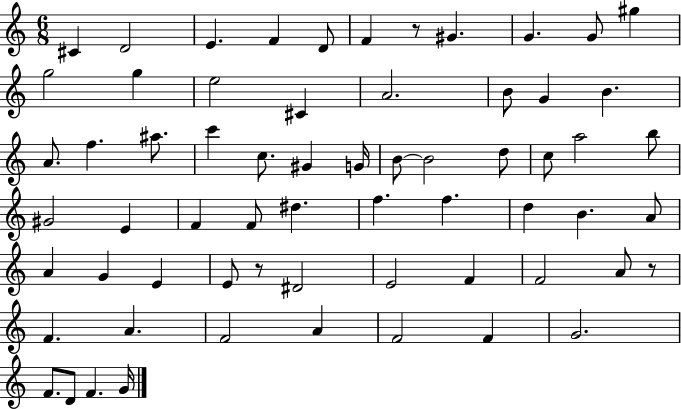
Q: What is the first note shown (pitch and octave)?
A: C#4